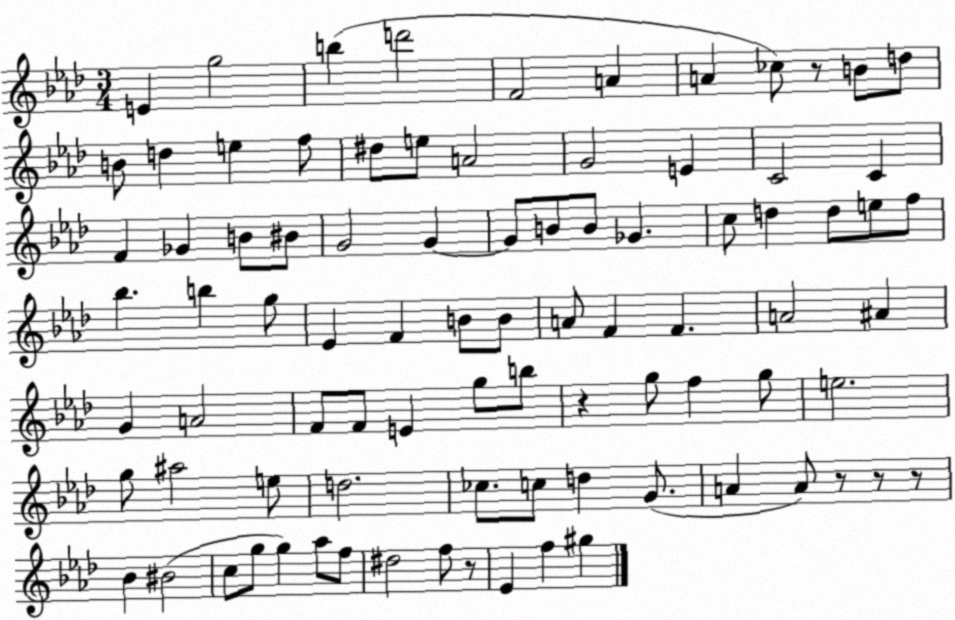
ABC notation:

X:1
T:
M:3/4
L:1/8
K:Ab
=E2 g4 | (=b2 =d'4 | F4 =A2 | =A2 _c) z =B =d |
=B =d2 =e2 f | ^d =e =A4 | G4 =E2 | C4 C2 |
F2 _G2 =B ^B | G4 G2- | G =B =B _G3 | c =d2 =d =e f |
b3 =b2 g | E2 F2 =B =B | =A F2 F3 | =A4 ^A2 |
G2 =A4 | F F =E2 g =b | z2 g f2 g | =e6 |
g ^a4 =e | =d6 | _c3/2 =c =d2 (G3/2 | =A2 =A) z z z |
B2 (^B4 | c g g2) a f | ^d4 f z | E2 f2 ^g2 |]